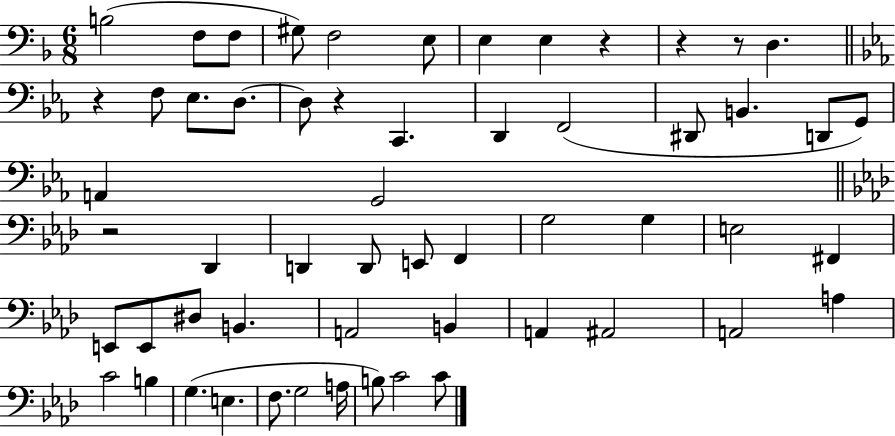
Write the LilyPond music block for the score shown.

{
  \clef bass
  \numericTimeSignature
  \time 6/8
  \key f \major
  b2( f8 f8 | gis8) f2 e8 | e4 e4 r4 | r4 r8 d4. | \break \bar "||" \break \key ees \major r4 f8 ees8. d8.~ | d8 r4 c,4. | d,4 f,2( | dis,8 b,4. d,8 g,8) | \break a,4 g,2 | \bar "||" \break \key f \minor r2 des,4 | d,4 d,8 e,8 f,4 | g2 g4 | e2 fis,4 | \break e,8 e,8 dis8 b,4. | a,2 b,4 | a,4 ais,2 | a,2 a4 | \break c'2 b4 | g4.( e4. | f8. g2 a16 | b8) c'2 c'8 | \break \bar "|."
}